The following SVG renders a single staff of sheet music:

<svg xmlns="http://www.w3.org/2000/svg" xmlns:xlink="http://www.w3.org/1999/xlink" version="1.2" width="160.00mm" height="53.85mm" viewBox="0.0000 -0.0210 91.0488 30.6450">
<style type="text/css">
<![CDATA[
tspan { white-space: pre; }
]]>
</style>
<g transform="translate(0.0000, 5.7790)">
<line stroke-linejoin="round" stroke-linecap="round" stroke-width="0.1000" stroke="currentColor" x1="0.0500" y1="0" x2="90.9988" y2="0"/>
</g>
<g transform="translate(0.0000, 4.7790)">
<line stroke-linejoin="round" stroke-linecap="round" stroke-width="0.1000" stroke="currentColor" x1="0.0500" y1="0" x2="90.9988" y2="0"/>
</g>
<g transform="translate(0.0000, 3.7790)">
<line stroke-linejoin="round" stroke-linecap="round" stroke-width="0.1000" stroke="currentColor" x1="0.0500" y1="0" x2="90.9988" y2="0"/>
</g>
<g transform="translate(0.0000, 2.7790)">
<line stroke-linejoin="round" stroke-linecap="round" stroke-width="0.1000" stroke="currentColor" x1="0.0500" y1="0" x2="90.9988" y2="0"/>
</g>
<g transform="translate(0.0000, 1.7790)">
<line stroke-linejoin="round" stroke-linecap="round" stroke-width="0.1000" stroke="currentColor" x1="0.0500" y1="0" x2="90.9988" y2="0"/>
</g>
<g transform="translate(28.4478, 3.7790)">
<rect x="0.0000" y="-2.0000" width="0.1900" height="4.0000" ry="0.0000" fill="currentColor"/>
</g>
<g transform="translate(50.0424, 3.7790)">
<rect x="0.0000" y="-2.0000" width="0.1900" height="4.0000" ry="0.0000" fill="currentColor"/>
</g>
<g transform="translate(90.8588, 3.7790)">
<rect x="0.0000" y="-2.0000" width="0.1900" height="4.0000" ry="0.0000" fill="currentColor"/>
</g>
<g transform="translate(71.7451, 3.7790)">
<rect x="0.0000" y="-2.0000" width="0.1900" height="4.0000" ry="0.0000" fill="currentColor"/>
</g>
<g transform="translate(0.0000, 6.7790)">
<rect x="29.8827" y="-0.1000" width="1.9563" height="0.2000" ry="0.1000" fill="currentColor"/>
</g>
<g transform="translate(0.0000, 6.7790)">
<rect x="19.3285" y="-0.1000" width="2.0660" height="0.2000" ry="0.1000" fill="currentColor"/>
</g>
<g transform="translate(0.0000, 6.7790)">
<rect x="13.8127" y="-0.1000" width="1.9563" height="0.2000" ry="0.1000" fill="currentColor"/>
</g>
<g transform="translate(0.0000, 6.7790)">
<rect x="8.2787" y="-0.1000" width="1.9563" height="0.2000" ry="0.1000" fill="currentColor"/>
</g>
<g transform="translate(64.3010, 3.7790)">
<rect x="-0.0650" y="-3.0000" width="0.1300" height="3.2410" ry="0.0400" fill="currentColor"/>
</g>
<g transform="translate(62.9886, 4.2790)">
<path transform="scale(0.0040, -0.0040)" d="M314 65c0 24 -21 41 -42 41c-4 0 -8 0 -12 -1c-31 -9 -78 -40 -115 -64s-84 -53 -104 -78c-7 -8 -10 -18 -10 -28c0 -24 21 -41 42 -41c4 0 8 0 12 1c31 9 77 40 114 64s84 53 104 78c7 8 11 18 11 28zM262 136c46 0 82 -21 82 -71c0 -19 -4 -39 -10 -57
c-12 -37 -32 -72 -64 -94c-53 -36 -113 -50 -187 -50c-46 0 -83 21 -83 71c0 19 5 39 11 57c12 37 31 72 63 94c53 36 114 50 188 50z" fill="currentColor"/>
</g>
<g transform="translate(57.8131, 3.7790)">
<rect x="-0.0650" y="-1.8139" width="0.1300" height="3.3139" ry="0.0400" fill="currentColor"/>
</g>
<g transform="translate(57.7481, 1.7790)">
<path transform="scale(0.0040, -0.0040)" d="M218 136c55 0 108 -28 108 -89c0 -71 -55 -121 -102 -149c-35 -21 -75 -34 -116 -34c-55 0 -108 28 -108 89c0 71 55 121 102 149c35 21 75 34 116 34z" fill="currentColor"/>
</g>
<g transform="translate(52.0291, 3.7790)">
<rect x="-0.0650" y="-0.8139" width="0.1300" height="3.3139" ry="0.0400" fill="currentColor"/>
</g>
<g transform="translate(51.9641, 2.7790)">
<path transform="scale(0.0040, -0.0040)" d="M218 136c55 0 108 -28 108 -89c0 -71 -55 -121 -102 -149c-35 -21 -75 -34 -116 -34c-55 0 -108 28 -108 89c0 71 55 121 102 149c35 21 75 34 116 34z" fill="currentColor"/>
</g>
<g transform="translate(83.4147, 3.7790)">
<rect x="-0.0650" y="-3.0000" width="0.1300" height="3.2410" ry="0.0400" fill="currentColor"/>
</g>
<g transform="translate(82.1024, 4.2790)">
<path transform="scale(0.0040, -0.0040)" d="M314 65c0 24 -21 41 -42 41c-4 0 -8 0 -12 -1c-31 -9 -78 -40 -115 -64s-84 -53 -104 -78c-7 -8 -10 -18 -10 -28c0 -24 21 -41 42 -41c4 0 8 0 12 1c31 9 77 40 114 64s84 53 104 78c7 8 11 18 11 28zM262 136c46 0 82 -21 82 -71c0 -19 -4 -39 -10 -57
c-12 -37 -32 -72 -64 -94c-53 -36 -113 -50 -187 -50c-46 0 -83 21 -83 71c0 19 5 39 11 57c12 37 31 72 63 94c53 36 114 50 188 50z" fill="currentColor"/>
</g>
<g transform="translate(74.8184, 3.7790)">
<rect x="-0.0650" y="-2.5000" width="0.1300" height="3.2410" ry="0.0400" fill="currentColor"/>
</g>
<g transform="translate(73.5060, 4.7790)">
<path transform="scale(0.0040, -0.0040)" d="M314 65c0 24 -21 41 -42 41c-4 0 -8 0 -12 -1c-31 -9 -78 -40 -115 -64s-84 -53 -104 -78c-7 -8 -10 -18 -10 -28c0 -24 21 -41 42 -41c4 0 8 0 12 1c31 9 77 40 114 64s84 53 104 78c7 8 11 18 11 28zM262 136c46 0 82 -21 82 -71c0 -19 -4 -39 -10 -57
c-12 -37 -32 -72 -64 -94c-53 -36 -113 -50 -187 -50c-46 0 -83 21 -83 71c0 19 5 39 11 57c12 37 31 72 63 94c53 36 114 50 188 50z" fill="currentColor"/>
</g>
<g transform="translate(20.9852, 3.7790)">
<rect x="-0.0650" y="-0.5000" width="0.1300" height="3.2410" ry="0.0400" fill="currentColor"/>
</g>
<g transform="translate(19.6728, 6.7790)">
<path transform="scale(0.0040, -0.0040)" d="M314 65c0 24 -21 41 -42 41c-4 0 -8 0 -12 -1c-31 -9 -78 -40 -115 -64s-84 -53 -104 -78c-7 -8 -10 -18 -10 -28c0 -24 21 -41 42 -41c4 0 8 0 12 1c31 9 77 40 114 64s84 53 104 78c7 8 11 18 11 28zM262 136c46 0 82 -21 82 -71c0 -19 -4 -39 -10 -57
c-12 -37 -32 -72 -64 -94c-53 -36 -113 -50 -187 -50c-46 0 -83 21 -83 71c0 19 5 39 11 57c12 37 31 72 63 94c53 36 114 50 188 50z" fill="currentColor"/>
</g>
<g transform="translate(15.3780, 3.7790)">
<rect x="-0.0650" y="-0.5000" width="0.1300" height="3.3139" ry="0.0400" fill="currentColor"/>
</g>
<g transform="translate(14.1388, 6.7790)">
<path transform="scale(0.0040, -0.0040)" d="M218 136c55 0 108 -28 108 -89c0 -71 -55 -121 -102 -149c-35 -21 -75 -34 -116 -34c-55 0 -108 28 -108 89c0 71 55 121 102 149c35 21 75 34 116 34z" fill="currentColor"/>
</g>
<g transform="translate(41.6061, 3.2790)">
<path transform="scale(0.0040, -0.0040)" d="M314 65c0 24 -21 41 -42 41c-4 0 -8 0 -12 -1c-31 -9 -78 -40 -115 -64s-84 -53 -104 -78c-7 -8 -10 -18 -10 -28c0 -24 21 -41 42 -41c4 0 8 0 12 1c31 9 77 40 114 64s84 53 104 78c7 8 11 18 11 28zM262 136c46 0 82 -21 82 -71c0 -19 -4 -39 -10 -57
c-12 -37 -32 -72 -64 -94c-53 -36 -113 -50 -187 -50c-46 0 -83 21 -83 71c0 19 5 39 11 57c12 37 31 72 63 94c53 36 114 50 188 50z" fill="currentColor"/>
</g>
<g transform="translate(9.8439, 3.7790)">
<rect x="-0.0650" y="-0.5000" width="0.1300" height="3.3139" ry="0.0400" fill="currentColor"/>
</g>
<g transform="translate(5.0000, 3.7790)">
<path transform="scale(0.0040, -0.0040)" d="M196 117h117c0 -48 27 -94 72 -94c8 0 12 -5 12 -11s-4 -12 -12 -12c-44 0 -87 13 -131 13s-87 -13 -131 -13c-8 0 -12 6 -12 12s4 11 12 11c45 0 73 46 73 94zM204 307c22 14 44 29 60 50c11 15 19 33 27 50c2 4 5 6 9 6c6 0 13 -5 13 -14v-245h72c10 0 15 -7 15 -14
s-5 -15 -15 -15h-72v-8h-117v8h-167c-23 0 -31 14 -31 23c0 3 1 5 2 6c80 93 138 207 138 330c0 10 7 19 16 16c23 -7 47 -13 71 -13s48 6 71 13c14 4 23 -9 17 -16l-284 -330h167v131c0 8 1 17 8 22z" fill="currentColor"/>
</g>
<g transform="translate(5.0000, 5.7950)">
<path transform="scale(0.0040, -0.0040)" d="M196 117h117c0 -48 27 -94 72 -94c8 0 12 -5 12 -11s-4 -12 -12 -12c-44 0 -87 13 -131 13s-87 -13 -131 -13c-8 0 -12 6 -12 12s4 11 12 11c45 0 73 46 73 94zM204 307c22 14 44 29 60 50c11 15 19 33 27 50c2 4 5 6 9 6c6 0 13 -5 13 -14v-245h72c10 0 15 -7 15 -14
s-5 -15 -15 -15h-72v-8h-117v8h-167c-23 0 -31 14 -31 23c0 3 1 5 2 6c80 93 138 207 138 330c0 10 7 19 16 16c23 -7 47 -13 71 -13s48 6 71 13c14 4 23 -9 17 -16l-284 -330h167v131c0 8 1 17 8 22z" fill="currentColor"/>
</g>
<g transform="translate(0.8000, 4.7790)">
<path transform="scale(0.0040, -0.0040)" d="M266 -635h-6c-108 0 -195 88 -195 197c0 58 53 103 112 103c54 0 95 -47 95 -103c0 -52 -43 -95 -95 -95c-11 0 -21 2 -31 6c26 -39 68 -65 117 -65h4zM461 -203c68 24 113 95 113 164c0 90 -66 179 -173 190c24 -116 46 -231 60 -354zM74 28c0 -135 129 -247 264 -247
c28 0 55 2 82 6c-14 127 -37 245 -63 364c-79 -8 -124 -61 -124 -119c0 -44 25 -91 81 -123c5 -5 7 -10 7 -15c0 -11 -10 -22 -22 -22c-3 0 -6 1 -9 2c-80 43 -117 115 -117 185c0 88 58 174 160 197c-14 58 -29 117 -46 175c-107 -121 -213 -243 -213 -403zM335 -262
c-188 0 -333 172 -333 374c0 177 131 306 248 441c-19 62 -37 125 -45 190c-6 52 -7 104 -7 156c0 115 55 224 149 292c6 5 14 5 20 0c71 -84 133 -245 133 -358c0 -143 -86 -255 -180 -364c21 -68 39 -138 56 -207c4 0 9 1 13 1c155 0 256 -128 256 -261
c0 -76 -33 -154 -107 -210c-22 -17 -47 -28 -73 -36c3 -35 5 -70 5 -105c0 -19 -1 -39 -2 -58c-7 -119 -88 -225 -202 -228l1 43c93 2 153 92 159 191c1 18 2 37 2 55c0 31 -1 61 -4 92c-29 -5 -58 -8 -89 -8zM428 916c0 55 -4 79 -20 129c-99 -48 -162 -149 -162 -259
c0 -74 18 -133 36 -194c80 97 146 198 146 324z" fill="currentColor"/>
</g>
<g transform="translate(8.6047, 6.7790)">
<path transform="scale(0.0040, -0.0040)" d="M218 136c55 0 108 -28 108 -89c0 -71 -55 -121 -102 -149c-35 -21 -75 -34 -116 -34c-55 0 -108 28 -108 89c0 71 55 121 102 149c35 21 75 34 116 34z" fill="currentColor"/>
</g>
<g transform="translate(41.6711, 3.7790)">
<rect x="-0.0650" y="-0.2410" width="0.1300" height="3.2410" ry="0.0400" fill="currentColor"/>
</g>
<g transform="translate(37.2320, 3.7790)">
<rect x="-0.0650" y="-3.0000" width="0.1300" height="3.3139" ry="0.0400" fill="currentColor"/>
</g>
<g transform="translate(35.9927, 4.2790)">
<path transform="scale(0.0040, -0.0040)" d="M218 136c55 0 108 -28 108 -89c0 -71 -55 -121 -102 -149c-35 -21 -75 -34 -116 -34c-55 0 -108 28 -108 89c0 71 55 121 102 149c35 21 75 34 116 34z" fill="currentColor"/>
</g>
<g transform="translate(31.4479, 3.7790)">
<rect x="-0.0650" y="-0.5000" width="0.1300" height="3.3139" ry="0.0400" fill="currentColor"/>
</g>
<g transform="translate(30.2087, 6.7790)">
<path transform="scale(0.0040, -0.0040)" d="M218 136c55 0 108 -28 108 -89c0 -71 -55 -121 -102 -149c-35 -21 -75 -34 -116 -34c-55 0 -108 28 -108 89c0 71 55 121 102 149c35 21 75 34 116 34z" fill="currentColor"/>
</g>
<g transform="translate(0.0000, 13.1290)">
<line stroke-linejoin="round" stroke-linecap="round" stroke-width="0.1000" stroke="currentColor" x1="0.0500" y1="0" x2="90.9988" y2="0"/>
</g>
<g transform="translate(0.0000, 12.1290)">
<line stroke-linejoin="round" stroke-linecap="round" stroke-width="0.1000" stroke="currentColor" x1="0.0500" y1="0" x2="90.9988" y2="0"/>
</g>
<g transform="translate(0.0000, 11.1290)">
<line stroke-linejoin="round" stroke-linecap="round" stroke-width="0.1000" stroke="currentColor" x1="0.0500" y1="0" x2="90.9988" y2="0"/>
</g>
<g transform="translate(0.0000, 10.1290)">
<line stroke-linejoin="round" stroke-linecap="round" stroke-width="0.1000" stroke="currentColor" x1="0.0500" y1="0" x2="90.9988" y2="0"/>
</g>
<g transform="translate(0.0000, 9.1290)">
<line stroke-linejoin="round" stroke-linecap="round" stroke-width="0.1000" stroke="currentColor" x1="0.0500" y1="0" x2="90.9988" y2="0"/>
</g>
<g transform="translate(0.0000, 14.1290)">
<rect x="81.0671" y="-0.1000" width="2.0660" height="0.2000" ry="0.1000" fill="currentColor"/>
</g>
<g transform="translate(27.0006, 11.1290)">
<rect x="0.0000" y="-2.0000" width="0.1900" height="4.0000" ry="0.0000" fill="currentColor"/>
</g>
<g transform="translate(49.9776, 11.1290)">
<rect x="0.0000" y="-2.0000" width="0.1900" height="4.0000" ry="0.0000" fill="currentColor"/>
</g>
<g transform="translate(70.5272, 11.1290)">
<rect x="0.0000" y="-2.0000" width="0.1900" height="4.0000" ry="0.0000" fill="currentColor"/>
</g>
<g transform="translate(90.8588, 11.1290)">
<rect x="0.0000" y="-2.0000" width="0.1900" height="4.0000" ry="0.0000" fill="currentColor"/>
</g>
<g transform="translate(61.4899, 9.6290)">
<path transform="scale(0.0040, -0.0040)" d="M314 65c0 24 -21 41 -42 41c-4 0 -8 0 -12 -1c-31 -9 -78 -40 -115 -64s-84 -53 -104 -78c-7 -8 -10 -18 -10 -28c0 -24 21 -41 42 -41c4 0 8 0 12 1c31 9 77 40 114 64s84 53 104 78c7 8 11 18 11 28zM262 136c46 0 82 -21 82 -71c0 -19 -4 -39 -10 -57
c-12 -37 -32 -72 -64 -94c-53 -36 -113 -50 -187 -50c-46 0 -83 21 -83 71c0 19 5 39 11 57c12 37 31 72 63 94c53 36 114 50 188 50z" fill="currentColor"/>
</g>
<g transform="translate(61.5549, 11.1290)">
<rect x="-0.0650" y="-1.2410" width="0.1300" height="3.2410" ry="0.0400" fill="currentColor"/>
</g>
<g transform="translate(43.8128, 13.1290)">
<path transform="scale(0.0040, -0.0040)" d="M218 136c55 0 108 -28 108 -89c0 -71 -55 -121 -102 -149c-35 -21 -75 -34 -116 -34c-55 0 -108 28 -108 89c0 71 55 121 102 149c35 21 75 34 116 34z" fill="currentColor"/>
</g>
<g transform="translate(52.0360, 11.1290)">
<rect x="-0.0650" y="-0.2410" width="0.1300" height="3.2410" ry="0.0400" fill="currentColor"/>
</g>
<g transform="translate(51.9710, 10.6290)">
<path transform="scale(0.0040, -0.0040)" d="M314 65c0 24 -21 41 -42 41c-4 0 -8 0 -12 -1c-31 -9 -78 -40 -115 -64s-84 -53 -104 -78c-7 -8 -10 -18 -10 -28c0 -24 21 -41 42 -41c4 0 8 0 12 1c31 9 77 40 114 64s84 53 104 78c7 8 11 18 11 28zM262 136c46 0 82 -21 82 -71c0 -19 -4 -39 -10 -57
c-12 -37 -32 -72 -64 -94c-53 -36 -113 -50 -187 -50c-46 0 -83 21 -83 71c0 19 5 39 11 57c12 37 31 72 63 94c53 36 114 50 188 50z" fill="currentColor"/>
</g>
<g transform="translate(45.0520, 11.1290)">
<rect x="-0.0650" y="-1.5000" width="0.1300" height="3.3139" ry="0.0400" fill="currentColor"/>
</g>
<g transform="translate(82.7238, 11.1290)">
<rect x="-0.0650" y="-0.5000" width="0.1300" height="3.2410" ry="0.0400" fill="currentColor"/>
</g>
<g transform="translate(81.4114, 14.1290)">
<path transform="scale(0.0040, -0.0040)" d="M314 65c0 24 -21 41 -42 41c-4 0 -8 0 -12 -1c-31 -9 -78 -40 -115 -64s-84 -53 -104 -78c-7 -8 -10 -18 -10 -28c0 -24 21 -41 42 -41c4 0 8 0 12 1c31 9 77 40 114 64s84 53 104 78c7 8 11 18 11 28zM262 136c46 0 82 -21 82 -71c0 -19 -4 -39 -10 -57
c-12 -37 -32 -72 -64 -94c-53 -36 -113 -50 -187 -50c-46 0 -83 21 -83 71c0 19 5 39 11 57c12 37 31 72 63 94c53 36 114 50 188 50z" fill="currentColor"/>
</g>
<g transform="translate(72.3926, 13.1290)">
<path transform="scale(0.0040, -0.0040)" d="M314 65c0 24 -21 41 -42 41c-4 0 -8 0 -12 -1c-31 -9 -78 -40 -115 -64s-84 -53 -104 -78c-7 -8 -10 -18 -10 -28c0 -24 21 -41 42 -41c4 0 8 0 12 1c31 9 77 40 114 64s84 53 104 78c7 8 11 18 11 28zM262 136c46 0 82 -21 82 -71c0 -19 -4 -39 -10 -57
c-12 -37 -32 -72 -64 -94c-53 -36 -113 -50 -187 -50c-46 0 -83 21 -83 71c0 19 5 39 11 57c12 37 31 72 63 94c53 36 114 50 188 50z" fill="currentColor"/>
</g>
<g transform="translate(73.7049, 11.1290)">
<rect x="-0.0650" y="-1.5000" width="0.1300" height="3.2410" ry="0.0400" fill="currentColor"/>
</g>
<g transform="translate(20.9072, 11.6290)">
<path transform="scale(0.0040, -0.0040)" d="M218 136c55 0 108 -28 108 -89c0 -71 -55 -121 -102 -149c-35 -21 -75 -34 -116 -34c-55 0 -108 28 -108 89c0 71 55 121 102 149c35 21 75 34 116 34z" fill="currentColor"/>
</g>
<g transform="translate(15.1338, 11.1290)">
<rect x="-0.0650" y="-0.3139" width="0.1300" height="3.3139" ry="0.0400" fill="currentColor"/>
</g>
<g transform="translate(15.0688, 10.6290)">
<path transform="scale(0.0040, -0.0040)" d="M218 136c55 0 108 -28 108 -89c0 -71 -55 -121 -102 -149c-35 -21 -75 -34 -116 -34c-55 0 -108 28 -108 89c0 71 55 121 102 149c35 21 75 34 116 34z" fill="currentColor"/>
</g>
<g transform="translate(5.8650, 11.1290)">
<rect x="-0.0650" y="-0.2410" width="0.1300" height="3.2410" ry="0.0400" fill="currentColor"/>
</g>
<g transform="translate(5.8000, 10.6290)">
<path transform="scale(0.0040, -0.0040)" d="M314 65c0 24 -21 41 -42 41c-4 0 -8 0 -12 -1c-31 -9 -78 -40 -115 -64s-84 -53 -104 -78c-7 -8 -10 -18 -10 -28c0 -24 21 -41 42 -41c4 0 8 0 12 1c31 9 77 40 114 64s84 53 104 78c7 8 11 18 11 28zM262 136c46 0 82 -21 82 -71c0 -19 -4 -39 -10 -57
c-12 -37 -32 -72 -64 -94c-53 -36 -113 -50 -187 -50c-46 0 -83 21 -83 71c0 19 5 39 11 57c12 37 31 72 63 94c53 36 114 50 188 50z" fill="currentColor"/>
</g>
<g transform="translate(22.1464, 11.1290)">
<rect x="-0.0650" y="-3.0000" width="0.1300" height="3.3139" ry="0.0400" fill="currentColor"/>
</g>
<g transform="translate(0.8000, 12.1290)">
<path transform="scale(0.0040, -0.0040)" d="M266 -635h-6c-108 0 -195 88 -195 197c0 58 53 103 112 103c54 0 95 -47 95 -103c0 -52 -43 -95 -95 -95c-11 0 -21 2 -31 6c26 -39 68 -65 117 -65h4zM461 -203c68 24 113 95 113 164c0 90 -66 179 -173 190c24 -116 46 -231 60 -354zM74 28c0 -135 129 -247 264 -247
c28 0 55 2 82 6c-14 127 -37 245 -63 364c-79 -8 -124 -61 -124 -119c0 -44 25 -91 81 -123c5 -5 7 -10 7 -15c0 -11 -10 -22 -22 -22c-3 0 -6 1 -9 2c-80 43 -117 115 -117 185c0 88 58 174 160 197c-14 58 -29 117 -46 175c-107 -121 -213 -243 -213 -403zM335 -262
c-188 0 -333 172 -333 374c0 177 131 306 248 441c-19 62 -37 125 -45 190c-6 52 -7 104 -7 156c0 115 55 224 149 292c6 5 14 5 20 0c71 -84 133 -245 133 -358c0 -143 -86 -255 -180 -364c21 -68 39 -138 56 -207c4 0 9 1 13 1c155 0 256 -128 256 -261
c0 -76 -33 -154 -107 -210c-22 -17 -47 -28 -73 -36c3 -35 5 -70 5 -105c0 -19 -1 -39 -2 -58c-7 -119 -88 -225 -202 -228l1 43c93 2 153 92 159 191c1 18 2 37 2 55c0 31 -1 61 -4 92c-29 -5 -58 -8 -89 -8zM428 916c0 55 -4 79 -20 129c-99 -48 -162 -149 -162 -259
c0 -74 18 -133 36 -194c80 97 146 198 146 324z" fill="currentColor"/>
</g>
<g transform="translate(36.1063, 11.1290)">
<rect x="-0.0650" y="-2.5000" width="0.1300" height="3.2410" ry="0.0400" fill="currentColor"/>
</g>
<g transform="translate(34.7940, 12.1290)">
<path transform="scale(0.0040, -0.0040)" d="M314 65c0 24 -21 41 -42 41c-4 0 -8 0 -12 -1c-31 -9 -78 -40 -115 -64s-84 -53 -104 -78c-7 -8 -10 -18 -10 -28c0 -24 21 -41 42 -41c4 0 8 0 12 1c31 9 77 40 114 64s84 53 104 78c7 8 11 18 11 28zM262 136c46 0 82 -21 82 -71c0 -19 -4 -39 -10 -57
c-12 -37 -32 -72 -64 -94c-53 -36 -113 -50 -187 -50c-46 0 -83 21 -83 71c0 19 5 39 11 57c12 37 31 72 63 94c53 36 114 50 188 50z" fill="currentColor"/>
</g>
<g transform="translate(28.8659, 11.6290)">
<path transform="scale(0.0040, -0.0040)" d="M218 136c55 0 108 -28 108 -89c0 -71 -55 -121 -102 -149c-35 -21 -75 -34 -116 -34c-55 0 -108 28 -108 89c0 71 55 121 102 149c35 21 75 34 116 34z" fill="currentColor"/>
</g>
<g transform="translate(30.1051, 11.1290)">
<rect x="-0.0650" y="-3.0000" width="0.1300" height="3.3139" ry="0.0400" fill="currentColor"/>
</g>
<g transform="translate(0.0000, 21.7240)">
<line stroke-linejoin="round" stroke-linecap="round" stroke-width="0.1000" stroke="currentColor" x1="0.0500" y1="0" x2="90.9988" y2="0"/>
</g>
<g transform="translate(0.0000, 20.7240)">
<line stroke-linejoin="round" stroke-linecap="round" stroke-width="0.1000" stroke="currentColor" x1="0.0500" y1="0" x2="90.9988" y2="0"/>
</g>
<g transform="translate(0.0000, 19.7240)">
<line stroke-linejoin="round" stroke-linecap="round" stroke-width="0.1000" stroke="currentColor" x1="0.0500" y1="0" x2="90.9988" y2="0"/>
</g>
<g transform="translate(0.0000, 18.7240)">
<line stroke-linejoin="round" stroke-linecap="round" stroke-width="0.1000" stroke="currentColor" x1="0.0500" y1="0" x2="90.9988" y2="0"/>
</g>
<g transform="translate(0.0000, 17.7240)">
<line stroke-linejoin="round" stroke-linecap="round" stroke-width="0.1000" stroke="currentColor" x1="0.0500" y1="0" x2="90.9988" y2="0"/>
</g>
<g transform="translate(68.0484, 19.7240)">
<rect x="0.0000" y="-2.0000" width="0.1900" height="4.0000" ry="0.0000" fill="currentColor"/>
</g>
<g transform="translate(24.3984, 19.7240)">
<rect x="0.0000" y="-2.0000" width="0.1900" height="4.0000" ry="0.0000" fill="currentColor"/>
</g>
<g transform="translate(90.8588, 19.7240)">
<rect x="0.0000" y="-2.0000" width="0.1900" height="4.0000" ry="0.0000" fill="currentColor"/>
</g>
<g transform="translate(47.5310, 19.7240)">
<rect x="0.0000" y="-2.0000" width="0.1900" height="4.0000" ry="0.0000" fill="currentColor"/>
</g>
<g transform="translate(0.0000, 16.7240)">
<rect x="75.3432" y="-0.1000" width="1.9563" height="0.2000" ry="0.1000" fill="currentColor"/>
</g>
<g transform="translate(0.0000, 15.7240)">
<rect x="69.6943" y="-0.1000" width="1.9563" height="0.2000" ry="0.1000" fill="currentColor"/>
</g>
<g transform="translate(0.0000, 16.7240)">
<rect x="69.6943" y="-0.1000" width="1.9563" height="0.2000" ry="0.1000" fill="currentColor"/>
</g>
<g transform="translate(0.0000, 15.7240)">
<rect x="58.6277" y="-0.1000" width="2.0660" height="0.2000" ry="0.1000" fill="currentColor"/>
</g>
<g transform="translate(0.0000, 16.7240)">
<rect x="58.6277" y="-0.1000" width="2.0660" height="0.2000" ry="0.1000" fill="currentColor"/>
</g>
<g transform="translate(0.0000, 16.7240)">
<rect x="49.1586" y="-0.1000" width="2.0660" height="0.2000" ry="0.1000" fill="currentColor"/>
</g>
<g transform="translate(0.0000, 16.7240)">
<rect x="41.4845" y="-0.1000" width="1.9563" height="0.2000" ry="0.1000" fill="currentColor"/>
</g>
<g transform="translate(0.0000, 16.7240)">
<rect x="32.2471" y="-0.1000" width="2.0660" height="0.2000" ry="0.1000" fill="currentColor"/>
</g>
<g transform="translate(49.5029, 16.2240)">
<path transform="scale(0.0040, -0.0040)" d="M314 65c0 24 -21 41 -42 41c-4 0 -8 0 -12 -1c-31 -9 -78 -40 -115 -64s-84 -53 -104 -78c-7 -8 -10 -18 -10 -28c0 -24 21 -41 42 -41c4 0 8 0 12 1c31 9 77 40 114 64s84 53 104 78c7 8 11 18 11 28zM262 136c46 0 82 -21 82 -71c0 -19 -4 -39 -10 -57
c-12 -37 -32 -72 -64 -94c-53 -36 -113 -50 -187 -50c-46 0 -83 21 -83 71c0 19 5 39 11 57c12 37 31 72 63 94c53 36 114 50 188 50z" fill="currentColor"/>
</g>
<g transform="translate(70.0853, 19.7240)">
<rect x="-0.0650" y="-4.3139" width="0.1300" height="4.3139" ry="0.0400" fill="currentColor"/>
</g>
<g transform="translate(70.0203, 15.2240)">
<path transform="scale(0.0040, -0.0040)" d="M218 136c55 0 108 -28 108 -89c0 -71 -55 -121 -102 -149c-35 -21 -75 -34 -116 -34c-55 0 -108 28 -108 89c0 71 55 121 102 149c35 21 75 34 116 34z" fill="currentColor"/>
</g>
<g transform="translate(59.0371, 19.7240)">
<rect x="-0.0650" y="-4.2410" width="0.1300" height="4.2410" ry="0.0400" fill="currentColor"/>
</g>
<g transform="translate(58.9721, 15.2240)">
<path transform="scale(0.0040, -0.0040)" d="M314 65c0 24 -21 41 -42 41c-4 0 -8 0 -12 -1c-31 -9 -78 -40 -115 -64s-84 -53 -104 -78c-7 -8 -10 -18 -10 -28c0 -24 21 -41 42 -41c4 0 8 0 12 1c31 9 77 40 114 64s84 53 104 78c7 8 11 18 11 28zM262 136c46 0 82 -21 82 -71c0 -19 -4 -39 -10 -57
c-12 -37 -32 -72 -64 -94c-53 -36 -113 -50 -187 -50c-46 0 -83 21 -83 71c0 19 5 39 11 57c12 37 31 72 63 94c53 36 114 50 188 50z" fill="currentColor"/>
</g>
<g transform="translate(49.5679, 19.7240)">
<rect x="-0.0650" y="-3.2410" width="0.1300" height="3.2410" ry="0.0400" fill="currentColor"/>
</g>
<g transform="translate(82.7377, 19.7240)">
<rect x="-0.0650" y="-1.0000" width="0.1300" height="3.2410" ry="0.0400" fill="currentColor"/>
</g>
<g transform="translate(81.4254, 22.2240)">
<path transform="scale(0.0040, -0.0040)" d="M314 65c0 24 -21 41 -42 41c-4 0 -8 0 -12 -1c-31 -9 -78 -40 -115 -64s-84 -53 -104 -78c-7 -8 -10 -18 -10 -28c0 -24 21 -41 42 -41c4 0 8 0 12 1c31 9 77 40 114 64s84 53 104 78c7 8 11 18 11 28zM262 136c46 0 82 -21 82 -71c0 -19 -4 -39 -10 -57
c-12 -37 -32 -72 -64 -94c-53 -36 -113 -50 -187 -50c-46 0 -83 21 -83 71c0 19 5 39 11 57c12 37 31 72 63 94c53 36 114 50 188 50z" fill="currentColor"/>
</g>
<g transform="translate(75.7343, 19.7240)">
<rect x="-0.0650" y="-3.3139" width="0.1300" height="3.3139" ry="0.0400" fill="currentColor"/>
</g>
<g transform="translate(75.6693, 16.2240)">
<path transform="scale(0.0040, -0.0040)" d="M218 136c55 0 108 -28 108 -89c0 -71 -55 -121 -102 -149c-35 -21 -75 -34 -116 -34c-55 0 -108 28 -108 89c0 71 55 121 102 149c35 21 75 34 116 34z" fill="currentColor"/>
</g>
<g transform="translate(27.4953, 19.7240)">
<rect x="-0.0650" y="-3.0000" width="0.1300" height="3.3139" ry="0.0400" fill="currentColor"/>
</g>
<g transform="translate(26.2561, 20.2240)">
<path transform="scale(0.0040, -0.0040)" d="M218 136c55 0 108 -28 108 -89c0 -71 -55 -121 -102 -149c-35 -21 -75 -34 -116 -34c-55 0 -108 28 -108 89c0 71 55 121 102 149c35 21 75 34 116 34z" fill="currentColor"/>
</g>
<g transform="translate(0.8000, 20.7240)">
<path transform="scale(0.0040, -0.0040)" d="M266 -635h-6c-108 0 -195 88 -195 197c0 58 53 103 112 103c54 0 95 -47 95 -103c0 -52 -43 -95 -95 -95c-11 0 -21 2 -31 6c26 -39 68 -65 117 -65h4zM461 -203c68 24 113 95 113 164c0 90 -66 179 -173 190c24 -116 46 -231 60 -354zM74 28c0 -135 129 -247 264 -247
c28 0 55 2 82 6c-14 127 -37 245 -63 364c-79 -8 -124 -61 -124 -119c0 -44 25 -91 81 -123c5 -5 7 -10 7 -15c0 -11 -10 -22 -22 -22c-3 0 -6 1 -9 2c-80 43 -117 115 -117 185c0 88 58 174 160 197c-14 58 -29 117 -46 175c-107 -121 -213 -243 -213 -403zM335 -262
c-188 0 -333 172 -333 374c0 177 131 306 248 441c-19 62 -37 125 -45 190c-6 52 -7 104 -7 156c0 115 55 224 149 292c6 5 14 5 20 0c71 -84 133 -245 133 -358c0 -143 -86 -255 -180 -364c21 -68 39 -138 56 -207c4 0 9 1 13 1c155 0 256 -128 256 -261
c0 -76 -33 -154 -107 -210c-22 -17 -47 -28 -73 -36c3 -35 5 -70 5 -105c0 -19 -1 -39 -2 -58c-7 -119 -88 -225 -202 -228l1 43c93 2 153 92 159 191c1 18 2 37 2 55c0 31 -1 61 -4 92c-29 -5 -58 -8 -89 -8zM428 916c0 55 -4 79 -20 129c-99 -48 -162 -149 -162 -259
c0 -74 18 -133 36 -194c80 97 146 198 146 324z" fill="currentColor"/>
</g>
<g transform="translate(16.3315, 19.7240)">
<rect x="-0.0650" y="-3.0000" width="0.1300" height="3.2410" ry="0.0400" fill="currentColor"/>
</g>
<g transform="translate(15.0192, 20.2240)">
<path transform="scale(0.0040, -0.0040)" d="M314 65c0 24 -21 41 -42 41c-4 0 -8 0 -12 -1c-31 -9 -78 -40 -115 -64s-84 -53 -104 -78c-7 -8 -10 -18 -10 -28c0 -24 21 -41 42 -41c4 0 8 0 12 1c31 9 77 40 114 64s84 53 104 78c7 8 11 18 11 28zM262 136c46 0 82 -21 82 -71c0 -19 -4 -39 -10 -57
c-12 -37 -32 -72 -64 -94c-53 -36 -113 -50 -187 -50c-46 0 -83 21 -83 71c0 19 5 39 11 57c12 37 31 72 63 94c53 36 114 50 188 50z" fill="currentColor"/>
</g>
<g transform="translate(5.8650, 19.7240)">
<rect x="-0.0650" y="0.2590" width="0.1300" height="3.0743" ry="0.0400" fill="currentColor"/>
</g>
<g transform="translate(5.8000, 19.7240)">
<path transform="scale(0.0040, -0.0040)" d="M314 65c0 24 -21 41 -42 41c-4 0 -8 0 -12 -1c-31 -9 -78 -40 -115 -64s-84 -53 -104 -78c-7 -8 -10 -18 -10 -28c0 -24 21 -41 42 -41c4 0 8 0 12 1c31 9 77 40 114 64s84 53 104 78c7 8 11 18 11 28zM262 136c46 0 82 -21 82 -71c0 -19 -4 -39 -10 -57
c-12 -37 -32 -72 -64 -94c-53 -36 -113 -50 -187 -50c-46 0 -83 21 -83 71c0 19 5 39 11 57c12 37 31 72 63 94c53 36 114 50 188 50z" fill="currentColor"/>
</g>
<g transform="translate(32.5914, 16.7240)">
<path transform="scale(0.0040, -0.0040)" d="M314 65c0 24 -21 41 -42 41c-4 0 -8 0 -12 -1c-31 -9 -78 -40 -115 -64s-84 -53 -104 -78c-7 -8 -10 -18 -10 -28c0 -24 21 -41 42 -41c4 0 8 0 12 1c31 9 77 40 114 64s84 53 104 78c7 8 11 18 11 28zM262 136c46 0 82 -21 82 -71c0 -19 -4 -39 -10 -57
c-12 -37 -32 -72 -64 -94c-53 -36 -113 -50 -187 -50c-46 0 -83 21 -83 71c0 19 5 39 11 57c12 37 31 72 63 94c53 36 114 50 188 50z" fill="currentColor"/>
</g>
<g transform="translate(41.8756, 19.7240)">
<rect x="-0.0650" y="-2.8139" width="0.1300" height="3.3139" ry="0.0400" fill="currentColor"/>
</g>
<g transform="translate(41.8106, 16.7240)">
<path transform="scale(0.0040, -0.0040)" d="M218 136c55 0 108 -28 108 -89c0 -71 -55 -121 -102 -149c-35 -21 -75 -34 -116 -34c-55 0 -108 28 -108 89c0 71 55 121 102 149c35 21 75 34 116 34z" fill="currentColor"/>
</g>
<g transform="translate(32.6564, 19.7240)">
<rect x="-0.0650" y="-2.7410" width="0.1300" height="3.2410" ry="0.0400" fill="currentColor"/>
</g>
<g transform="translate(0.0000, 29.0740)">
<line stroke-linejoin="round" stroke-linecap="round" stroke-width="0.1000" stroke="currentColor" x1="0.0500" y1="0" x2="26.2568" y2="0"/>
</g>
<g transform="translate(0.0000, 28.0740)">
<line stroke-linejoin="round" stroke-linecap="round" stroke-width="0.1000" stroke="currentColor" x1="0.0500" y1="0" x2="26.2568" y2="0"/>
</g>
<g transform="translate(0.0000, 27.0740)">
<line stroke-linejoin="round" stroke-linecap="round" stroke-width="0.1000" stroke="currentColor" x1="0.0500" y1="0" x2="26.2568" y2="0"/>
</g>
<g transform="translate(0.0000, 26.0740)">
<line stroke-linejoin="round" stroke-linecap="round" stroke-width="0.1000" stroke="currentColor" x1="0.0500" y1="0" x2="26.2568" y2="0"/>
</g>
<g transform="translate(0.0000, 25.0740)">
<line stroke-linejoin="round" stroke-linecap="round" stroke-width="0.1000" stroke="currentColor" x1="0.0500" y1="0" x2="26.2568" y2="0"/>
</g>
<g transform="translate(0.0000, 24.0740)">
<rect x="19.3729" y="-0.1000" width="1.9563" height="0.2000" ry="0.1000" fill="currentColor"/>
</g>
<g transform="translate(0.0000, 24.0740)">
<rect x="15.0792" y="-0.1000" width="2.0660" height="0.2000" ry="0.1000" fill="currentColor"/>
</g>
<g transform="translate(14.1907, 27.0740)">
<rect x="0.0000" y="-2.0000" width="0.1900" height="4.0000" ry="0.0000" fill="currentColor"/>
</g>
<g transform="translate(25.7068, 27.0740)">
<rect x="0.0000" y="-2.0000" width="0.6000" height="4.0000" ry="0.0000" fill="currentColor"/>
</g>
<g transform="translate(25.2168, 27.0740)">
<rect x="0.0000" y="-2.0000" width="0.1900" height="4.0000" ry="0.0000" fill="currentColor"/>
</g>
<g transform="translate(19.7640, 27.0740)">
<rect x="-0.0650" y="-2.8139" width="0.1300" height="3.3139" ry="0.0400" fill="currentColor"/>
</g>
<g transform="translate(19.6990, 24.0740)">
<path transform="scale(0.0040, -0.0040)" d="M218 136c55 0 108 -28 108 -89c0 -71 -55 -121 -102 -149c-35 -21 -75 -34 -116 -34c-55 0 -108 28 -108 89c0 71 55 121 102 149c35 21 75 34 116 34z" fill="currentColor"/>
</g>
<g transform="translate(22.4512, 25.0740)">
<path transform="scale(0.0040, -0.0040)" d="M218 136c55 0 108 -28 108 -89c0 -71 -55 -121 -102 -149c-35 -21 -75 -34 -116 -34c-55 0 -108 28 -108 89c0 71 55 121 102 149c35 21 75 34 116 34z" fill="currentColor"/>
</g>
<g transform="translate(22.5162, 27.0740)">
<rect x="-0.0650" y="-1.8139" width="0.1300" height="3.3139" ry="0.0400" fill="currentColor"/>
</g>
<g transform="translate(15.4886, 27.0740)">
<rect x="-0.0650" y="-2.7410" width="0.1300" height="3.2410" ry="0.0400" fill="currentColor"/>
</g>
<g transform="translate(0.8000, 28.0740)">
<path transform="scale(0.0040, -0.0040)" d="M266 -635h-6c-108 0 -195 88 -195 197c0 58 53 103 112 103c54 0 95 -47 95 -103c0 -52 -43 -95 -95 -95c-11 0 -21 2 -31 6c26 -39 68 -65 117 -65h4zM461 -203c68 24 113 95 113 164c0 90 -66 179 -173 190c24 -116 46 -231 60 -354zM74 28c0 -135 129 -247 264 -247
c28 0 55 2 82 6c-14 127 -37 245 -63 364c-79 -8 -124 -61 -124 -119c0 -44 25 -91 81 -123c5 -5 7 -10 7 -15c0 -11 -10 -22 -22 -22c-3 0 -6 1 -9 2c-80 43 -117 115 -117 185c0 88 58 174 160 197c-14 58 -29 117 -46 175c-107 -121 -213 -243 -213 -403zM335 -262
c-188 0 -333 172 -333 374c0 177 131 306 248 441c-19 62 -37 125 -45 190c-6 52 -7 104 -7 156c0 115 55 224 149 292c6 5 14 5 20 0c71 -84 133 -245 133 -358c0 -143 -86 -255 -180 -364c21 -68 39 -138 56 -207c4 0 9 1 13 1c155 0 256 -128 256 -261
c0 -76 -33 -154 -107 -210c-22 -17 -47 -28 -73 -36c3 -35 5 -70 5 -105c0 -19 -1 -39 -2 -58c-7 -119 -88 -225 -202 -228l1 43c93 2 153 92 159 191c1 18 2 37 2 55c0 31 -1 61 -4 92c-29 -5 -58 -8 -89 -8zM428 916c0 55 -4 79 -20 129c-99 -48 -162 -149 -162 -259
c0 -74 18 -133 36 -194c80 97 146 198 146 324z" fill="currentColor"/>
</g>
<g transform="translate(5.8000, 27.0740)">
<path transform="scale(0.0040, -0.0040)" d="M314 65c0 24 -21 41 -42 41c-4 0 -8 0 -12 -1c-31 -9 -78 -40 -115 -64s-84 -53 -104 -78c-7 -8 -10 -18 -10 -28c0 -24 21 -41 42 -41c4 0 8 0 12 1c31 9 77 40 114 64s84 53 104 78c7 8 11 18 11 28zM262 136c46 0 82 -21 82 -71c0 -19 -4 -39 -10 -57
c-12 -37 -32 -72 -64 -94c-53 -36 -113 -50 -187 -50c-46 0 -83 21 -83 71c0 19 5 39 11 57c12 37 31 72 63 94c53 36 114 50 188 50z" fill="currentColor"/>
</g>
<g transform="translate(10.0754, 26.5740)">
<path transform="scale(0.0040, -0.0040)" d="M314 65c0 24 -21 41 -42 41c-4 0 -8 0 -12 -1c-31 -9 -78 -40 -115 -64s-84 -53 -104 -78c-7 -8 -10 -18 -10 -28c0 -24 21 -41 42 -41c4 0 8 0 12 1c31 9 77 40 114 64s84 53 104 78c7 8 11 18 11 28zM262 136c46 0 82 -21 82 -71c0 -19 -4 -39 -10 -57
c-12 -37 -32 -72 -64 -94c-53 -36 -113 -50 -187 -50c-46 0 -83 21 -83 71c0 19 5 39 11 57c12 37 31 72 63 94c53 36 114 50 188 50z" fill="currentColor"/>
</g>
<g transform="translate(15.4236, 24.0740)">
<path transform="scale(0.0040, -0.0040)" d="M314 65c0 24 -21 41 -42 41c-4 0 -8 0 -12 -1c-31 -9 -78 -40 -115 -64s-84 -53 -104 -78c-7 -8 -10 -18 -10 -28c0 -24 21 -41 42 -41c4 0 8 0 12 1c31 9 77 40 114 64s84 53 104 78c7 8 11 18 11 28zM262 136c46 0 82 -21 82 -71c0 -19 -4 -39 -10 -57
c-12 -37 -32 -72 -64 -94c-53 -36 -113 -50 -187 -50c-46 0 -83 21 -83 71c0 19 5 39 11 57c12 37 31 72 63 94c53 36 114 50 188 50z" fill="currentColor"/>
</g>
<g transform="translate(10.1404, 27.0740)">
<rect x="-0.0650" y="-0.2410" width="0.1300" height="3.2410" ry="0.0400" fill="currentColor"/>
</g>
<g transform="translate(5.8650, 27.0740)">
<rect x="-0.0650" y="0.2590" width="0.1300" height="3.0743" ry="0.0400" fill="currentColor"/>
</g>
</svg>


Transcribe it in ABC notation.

X:1
T:
M:4/4
L:1/8
K:C
C2 C2 C4 | C2 A2 c4 | d2 f2 A4 | G4 A4 |
c4 c2 A2 | A2 G4 E2 | c4 e4 | E4 C4 |
B4 A4 | A2 a4 a2 | b4 d'4 | d'2 b2 D4 |
B4 c4 | a4 a2 f2 |]